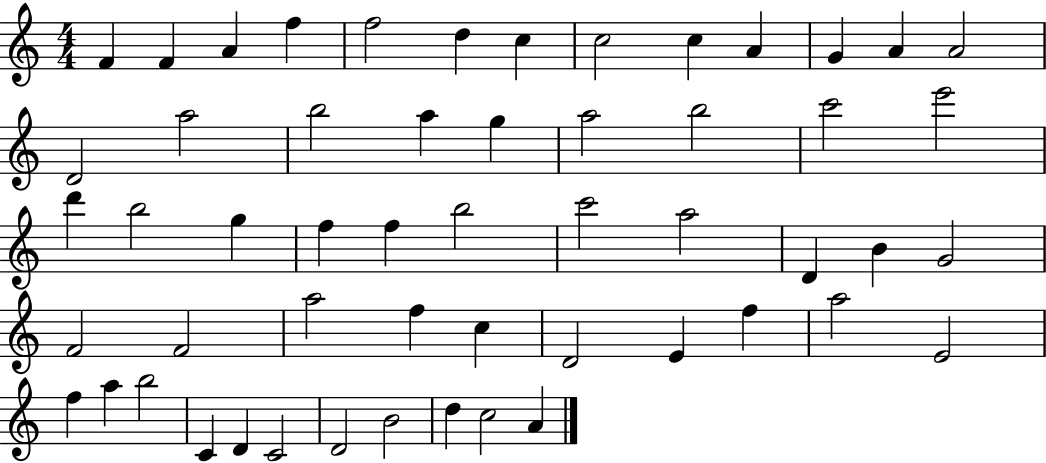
F4/q F4/q A4/q F5/q F5/h D5/q C5/q C5/h C5/q A4/q G4/q A4/q A4/h D4/h A5/h B5/h A5/q G5/q A5/h B5/h C6/h E6/h D6/q B5/h G5/q F5/q F5/q B5/h C6/h A5/h D4/q B4/q G4/h F4/h F4/h A5/h F5/q C5/q D4/h E4/q F5/q A5/h E4/h F5/q A5/q B5/h C4/q D4/q C4/h D4/h B4/h D5/q C5/h A4/q